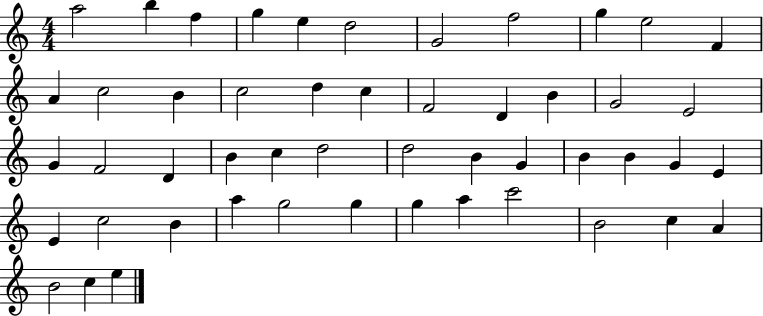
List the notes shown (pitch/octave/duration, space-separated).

A5/h B5/q F5/q G5/q E5/q D5/h G4/h F5/h G5/q E5/h F4/q A4/q C5/h B4/q C5/h D5/q C5/q F4/h D4/q B4/q G4/h E4/h G4/q F4/h D4/q B4/q C5/q D5/h D5/h B4/q G4/q B4/q B4/q G4/q E4/q E4/q C5/h B4/q A5/q G5/h G5/q G5/q A5/q C6/h B4/h C5/q A4/q B4/h C5/q E5/q